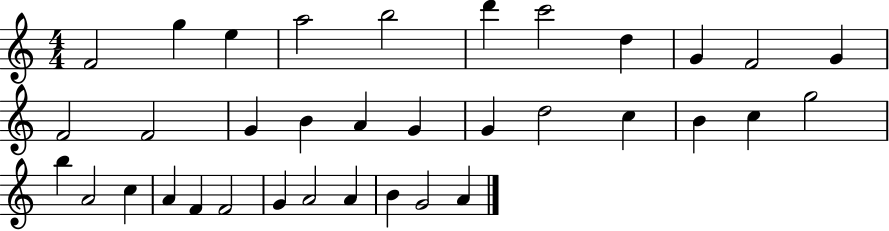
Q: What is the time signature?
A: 4/4